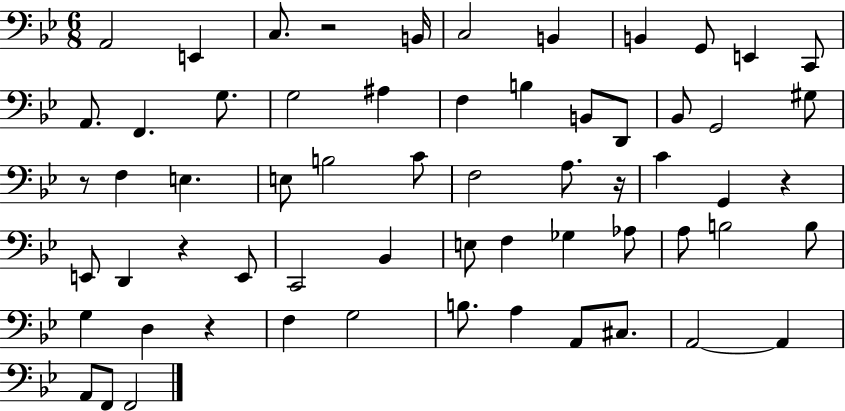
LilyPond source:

{
  \clef bass
  \numericTimeSignature
  \time 6/8
  \key bes \major
  a,2 e,4 | c8. r2 b,16 | c2 b,4 | b,4 g,8 e,4 c,8 | \break a,8. f,4. g8. | g2 ais4 | f4 b4 b,8 d,8 | bes,8 g,2 gis8 | \break r8 f4 e4. | e8 b2 c'8 | f2 a8. r16 | c'4 g,4 r4 | \break e,8 d,4 r4 e,8 | c,2 bes,4 | e8 f4 ges4 aes8 | a8 b2 b8 | \break g4 d4 r4 | f4 g2 | b8. a4 a,8 cis8. | a,2~ a,4 | \break a,8 f,8 f,2 | \bar "|."
}